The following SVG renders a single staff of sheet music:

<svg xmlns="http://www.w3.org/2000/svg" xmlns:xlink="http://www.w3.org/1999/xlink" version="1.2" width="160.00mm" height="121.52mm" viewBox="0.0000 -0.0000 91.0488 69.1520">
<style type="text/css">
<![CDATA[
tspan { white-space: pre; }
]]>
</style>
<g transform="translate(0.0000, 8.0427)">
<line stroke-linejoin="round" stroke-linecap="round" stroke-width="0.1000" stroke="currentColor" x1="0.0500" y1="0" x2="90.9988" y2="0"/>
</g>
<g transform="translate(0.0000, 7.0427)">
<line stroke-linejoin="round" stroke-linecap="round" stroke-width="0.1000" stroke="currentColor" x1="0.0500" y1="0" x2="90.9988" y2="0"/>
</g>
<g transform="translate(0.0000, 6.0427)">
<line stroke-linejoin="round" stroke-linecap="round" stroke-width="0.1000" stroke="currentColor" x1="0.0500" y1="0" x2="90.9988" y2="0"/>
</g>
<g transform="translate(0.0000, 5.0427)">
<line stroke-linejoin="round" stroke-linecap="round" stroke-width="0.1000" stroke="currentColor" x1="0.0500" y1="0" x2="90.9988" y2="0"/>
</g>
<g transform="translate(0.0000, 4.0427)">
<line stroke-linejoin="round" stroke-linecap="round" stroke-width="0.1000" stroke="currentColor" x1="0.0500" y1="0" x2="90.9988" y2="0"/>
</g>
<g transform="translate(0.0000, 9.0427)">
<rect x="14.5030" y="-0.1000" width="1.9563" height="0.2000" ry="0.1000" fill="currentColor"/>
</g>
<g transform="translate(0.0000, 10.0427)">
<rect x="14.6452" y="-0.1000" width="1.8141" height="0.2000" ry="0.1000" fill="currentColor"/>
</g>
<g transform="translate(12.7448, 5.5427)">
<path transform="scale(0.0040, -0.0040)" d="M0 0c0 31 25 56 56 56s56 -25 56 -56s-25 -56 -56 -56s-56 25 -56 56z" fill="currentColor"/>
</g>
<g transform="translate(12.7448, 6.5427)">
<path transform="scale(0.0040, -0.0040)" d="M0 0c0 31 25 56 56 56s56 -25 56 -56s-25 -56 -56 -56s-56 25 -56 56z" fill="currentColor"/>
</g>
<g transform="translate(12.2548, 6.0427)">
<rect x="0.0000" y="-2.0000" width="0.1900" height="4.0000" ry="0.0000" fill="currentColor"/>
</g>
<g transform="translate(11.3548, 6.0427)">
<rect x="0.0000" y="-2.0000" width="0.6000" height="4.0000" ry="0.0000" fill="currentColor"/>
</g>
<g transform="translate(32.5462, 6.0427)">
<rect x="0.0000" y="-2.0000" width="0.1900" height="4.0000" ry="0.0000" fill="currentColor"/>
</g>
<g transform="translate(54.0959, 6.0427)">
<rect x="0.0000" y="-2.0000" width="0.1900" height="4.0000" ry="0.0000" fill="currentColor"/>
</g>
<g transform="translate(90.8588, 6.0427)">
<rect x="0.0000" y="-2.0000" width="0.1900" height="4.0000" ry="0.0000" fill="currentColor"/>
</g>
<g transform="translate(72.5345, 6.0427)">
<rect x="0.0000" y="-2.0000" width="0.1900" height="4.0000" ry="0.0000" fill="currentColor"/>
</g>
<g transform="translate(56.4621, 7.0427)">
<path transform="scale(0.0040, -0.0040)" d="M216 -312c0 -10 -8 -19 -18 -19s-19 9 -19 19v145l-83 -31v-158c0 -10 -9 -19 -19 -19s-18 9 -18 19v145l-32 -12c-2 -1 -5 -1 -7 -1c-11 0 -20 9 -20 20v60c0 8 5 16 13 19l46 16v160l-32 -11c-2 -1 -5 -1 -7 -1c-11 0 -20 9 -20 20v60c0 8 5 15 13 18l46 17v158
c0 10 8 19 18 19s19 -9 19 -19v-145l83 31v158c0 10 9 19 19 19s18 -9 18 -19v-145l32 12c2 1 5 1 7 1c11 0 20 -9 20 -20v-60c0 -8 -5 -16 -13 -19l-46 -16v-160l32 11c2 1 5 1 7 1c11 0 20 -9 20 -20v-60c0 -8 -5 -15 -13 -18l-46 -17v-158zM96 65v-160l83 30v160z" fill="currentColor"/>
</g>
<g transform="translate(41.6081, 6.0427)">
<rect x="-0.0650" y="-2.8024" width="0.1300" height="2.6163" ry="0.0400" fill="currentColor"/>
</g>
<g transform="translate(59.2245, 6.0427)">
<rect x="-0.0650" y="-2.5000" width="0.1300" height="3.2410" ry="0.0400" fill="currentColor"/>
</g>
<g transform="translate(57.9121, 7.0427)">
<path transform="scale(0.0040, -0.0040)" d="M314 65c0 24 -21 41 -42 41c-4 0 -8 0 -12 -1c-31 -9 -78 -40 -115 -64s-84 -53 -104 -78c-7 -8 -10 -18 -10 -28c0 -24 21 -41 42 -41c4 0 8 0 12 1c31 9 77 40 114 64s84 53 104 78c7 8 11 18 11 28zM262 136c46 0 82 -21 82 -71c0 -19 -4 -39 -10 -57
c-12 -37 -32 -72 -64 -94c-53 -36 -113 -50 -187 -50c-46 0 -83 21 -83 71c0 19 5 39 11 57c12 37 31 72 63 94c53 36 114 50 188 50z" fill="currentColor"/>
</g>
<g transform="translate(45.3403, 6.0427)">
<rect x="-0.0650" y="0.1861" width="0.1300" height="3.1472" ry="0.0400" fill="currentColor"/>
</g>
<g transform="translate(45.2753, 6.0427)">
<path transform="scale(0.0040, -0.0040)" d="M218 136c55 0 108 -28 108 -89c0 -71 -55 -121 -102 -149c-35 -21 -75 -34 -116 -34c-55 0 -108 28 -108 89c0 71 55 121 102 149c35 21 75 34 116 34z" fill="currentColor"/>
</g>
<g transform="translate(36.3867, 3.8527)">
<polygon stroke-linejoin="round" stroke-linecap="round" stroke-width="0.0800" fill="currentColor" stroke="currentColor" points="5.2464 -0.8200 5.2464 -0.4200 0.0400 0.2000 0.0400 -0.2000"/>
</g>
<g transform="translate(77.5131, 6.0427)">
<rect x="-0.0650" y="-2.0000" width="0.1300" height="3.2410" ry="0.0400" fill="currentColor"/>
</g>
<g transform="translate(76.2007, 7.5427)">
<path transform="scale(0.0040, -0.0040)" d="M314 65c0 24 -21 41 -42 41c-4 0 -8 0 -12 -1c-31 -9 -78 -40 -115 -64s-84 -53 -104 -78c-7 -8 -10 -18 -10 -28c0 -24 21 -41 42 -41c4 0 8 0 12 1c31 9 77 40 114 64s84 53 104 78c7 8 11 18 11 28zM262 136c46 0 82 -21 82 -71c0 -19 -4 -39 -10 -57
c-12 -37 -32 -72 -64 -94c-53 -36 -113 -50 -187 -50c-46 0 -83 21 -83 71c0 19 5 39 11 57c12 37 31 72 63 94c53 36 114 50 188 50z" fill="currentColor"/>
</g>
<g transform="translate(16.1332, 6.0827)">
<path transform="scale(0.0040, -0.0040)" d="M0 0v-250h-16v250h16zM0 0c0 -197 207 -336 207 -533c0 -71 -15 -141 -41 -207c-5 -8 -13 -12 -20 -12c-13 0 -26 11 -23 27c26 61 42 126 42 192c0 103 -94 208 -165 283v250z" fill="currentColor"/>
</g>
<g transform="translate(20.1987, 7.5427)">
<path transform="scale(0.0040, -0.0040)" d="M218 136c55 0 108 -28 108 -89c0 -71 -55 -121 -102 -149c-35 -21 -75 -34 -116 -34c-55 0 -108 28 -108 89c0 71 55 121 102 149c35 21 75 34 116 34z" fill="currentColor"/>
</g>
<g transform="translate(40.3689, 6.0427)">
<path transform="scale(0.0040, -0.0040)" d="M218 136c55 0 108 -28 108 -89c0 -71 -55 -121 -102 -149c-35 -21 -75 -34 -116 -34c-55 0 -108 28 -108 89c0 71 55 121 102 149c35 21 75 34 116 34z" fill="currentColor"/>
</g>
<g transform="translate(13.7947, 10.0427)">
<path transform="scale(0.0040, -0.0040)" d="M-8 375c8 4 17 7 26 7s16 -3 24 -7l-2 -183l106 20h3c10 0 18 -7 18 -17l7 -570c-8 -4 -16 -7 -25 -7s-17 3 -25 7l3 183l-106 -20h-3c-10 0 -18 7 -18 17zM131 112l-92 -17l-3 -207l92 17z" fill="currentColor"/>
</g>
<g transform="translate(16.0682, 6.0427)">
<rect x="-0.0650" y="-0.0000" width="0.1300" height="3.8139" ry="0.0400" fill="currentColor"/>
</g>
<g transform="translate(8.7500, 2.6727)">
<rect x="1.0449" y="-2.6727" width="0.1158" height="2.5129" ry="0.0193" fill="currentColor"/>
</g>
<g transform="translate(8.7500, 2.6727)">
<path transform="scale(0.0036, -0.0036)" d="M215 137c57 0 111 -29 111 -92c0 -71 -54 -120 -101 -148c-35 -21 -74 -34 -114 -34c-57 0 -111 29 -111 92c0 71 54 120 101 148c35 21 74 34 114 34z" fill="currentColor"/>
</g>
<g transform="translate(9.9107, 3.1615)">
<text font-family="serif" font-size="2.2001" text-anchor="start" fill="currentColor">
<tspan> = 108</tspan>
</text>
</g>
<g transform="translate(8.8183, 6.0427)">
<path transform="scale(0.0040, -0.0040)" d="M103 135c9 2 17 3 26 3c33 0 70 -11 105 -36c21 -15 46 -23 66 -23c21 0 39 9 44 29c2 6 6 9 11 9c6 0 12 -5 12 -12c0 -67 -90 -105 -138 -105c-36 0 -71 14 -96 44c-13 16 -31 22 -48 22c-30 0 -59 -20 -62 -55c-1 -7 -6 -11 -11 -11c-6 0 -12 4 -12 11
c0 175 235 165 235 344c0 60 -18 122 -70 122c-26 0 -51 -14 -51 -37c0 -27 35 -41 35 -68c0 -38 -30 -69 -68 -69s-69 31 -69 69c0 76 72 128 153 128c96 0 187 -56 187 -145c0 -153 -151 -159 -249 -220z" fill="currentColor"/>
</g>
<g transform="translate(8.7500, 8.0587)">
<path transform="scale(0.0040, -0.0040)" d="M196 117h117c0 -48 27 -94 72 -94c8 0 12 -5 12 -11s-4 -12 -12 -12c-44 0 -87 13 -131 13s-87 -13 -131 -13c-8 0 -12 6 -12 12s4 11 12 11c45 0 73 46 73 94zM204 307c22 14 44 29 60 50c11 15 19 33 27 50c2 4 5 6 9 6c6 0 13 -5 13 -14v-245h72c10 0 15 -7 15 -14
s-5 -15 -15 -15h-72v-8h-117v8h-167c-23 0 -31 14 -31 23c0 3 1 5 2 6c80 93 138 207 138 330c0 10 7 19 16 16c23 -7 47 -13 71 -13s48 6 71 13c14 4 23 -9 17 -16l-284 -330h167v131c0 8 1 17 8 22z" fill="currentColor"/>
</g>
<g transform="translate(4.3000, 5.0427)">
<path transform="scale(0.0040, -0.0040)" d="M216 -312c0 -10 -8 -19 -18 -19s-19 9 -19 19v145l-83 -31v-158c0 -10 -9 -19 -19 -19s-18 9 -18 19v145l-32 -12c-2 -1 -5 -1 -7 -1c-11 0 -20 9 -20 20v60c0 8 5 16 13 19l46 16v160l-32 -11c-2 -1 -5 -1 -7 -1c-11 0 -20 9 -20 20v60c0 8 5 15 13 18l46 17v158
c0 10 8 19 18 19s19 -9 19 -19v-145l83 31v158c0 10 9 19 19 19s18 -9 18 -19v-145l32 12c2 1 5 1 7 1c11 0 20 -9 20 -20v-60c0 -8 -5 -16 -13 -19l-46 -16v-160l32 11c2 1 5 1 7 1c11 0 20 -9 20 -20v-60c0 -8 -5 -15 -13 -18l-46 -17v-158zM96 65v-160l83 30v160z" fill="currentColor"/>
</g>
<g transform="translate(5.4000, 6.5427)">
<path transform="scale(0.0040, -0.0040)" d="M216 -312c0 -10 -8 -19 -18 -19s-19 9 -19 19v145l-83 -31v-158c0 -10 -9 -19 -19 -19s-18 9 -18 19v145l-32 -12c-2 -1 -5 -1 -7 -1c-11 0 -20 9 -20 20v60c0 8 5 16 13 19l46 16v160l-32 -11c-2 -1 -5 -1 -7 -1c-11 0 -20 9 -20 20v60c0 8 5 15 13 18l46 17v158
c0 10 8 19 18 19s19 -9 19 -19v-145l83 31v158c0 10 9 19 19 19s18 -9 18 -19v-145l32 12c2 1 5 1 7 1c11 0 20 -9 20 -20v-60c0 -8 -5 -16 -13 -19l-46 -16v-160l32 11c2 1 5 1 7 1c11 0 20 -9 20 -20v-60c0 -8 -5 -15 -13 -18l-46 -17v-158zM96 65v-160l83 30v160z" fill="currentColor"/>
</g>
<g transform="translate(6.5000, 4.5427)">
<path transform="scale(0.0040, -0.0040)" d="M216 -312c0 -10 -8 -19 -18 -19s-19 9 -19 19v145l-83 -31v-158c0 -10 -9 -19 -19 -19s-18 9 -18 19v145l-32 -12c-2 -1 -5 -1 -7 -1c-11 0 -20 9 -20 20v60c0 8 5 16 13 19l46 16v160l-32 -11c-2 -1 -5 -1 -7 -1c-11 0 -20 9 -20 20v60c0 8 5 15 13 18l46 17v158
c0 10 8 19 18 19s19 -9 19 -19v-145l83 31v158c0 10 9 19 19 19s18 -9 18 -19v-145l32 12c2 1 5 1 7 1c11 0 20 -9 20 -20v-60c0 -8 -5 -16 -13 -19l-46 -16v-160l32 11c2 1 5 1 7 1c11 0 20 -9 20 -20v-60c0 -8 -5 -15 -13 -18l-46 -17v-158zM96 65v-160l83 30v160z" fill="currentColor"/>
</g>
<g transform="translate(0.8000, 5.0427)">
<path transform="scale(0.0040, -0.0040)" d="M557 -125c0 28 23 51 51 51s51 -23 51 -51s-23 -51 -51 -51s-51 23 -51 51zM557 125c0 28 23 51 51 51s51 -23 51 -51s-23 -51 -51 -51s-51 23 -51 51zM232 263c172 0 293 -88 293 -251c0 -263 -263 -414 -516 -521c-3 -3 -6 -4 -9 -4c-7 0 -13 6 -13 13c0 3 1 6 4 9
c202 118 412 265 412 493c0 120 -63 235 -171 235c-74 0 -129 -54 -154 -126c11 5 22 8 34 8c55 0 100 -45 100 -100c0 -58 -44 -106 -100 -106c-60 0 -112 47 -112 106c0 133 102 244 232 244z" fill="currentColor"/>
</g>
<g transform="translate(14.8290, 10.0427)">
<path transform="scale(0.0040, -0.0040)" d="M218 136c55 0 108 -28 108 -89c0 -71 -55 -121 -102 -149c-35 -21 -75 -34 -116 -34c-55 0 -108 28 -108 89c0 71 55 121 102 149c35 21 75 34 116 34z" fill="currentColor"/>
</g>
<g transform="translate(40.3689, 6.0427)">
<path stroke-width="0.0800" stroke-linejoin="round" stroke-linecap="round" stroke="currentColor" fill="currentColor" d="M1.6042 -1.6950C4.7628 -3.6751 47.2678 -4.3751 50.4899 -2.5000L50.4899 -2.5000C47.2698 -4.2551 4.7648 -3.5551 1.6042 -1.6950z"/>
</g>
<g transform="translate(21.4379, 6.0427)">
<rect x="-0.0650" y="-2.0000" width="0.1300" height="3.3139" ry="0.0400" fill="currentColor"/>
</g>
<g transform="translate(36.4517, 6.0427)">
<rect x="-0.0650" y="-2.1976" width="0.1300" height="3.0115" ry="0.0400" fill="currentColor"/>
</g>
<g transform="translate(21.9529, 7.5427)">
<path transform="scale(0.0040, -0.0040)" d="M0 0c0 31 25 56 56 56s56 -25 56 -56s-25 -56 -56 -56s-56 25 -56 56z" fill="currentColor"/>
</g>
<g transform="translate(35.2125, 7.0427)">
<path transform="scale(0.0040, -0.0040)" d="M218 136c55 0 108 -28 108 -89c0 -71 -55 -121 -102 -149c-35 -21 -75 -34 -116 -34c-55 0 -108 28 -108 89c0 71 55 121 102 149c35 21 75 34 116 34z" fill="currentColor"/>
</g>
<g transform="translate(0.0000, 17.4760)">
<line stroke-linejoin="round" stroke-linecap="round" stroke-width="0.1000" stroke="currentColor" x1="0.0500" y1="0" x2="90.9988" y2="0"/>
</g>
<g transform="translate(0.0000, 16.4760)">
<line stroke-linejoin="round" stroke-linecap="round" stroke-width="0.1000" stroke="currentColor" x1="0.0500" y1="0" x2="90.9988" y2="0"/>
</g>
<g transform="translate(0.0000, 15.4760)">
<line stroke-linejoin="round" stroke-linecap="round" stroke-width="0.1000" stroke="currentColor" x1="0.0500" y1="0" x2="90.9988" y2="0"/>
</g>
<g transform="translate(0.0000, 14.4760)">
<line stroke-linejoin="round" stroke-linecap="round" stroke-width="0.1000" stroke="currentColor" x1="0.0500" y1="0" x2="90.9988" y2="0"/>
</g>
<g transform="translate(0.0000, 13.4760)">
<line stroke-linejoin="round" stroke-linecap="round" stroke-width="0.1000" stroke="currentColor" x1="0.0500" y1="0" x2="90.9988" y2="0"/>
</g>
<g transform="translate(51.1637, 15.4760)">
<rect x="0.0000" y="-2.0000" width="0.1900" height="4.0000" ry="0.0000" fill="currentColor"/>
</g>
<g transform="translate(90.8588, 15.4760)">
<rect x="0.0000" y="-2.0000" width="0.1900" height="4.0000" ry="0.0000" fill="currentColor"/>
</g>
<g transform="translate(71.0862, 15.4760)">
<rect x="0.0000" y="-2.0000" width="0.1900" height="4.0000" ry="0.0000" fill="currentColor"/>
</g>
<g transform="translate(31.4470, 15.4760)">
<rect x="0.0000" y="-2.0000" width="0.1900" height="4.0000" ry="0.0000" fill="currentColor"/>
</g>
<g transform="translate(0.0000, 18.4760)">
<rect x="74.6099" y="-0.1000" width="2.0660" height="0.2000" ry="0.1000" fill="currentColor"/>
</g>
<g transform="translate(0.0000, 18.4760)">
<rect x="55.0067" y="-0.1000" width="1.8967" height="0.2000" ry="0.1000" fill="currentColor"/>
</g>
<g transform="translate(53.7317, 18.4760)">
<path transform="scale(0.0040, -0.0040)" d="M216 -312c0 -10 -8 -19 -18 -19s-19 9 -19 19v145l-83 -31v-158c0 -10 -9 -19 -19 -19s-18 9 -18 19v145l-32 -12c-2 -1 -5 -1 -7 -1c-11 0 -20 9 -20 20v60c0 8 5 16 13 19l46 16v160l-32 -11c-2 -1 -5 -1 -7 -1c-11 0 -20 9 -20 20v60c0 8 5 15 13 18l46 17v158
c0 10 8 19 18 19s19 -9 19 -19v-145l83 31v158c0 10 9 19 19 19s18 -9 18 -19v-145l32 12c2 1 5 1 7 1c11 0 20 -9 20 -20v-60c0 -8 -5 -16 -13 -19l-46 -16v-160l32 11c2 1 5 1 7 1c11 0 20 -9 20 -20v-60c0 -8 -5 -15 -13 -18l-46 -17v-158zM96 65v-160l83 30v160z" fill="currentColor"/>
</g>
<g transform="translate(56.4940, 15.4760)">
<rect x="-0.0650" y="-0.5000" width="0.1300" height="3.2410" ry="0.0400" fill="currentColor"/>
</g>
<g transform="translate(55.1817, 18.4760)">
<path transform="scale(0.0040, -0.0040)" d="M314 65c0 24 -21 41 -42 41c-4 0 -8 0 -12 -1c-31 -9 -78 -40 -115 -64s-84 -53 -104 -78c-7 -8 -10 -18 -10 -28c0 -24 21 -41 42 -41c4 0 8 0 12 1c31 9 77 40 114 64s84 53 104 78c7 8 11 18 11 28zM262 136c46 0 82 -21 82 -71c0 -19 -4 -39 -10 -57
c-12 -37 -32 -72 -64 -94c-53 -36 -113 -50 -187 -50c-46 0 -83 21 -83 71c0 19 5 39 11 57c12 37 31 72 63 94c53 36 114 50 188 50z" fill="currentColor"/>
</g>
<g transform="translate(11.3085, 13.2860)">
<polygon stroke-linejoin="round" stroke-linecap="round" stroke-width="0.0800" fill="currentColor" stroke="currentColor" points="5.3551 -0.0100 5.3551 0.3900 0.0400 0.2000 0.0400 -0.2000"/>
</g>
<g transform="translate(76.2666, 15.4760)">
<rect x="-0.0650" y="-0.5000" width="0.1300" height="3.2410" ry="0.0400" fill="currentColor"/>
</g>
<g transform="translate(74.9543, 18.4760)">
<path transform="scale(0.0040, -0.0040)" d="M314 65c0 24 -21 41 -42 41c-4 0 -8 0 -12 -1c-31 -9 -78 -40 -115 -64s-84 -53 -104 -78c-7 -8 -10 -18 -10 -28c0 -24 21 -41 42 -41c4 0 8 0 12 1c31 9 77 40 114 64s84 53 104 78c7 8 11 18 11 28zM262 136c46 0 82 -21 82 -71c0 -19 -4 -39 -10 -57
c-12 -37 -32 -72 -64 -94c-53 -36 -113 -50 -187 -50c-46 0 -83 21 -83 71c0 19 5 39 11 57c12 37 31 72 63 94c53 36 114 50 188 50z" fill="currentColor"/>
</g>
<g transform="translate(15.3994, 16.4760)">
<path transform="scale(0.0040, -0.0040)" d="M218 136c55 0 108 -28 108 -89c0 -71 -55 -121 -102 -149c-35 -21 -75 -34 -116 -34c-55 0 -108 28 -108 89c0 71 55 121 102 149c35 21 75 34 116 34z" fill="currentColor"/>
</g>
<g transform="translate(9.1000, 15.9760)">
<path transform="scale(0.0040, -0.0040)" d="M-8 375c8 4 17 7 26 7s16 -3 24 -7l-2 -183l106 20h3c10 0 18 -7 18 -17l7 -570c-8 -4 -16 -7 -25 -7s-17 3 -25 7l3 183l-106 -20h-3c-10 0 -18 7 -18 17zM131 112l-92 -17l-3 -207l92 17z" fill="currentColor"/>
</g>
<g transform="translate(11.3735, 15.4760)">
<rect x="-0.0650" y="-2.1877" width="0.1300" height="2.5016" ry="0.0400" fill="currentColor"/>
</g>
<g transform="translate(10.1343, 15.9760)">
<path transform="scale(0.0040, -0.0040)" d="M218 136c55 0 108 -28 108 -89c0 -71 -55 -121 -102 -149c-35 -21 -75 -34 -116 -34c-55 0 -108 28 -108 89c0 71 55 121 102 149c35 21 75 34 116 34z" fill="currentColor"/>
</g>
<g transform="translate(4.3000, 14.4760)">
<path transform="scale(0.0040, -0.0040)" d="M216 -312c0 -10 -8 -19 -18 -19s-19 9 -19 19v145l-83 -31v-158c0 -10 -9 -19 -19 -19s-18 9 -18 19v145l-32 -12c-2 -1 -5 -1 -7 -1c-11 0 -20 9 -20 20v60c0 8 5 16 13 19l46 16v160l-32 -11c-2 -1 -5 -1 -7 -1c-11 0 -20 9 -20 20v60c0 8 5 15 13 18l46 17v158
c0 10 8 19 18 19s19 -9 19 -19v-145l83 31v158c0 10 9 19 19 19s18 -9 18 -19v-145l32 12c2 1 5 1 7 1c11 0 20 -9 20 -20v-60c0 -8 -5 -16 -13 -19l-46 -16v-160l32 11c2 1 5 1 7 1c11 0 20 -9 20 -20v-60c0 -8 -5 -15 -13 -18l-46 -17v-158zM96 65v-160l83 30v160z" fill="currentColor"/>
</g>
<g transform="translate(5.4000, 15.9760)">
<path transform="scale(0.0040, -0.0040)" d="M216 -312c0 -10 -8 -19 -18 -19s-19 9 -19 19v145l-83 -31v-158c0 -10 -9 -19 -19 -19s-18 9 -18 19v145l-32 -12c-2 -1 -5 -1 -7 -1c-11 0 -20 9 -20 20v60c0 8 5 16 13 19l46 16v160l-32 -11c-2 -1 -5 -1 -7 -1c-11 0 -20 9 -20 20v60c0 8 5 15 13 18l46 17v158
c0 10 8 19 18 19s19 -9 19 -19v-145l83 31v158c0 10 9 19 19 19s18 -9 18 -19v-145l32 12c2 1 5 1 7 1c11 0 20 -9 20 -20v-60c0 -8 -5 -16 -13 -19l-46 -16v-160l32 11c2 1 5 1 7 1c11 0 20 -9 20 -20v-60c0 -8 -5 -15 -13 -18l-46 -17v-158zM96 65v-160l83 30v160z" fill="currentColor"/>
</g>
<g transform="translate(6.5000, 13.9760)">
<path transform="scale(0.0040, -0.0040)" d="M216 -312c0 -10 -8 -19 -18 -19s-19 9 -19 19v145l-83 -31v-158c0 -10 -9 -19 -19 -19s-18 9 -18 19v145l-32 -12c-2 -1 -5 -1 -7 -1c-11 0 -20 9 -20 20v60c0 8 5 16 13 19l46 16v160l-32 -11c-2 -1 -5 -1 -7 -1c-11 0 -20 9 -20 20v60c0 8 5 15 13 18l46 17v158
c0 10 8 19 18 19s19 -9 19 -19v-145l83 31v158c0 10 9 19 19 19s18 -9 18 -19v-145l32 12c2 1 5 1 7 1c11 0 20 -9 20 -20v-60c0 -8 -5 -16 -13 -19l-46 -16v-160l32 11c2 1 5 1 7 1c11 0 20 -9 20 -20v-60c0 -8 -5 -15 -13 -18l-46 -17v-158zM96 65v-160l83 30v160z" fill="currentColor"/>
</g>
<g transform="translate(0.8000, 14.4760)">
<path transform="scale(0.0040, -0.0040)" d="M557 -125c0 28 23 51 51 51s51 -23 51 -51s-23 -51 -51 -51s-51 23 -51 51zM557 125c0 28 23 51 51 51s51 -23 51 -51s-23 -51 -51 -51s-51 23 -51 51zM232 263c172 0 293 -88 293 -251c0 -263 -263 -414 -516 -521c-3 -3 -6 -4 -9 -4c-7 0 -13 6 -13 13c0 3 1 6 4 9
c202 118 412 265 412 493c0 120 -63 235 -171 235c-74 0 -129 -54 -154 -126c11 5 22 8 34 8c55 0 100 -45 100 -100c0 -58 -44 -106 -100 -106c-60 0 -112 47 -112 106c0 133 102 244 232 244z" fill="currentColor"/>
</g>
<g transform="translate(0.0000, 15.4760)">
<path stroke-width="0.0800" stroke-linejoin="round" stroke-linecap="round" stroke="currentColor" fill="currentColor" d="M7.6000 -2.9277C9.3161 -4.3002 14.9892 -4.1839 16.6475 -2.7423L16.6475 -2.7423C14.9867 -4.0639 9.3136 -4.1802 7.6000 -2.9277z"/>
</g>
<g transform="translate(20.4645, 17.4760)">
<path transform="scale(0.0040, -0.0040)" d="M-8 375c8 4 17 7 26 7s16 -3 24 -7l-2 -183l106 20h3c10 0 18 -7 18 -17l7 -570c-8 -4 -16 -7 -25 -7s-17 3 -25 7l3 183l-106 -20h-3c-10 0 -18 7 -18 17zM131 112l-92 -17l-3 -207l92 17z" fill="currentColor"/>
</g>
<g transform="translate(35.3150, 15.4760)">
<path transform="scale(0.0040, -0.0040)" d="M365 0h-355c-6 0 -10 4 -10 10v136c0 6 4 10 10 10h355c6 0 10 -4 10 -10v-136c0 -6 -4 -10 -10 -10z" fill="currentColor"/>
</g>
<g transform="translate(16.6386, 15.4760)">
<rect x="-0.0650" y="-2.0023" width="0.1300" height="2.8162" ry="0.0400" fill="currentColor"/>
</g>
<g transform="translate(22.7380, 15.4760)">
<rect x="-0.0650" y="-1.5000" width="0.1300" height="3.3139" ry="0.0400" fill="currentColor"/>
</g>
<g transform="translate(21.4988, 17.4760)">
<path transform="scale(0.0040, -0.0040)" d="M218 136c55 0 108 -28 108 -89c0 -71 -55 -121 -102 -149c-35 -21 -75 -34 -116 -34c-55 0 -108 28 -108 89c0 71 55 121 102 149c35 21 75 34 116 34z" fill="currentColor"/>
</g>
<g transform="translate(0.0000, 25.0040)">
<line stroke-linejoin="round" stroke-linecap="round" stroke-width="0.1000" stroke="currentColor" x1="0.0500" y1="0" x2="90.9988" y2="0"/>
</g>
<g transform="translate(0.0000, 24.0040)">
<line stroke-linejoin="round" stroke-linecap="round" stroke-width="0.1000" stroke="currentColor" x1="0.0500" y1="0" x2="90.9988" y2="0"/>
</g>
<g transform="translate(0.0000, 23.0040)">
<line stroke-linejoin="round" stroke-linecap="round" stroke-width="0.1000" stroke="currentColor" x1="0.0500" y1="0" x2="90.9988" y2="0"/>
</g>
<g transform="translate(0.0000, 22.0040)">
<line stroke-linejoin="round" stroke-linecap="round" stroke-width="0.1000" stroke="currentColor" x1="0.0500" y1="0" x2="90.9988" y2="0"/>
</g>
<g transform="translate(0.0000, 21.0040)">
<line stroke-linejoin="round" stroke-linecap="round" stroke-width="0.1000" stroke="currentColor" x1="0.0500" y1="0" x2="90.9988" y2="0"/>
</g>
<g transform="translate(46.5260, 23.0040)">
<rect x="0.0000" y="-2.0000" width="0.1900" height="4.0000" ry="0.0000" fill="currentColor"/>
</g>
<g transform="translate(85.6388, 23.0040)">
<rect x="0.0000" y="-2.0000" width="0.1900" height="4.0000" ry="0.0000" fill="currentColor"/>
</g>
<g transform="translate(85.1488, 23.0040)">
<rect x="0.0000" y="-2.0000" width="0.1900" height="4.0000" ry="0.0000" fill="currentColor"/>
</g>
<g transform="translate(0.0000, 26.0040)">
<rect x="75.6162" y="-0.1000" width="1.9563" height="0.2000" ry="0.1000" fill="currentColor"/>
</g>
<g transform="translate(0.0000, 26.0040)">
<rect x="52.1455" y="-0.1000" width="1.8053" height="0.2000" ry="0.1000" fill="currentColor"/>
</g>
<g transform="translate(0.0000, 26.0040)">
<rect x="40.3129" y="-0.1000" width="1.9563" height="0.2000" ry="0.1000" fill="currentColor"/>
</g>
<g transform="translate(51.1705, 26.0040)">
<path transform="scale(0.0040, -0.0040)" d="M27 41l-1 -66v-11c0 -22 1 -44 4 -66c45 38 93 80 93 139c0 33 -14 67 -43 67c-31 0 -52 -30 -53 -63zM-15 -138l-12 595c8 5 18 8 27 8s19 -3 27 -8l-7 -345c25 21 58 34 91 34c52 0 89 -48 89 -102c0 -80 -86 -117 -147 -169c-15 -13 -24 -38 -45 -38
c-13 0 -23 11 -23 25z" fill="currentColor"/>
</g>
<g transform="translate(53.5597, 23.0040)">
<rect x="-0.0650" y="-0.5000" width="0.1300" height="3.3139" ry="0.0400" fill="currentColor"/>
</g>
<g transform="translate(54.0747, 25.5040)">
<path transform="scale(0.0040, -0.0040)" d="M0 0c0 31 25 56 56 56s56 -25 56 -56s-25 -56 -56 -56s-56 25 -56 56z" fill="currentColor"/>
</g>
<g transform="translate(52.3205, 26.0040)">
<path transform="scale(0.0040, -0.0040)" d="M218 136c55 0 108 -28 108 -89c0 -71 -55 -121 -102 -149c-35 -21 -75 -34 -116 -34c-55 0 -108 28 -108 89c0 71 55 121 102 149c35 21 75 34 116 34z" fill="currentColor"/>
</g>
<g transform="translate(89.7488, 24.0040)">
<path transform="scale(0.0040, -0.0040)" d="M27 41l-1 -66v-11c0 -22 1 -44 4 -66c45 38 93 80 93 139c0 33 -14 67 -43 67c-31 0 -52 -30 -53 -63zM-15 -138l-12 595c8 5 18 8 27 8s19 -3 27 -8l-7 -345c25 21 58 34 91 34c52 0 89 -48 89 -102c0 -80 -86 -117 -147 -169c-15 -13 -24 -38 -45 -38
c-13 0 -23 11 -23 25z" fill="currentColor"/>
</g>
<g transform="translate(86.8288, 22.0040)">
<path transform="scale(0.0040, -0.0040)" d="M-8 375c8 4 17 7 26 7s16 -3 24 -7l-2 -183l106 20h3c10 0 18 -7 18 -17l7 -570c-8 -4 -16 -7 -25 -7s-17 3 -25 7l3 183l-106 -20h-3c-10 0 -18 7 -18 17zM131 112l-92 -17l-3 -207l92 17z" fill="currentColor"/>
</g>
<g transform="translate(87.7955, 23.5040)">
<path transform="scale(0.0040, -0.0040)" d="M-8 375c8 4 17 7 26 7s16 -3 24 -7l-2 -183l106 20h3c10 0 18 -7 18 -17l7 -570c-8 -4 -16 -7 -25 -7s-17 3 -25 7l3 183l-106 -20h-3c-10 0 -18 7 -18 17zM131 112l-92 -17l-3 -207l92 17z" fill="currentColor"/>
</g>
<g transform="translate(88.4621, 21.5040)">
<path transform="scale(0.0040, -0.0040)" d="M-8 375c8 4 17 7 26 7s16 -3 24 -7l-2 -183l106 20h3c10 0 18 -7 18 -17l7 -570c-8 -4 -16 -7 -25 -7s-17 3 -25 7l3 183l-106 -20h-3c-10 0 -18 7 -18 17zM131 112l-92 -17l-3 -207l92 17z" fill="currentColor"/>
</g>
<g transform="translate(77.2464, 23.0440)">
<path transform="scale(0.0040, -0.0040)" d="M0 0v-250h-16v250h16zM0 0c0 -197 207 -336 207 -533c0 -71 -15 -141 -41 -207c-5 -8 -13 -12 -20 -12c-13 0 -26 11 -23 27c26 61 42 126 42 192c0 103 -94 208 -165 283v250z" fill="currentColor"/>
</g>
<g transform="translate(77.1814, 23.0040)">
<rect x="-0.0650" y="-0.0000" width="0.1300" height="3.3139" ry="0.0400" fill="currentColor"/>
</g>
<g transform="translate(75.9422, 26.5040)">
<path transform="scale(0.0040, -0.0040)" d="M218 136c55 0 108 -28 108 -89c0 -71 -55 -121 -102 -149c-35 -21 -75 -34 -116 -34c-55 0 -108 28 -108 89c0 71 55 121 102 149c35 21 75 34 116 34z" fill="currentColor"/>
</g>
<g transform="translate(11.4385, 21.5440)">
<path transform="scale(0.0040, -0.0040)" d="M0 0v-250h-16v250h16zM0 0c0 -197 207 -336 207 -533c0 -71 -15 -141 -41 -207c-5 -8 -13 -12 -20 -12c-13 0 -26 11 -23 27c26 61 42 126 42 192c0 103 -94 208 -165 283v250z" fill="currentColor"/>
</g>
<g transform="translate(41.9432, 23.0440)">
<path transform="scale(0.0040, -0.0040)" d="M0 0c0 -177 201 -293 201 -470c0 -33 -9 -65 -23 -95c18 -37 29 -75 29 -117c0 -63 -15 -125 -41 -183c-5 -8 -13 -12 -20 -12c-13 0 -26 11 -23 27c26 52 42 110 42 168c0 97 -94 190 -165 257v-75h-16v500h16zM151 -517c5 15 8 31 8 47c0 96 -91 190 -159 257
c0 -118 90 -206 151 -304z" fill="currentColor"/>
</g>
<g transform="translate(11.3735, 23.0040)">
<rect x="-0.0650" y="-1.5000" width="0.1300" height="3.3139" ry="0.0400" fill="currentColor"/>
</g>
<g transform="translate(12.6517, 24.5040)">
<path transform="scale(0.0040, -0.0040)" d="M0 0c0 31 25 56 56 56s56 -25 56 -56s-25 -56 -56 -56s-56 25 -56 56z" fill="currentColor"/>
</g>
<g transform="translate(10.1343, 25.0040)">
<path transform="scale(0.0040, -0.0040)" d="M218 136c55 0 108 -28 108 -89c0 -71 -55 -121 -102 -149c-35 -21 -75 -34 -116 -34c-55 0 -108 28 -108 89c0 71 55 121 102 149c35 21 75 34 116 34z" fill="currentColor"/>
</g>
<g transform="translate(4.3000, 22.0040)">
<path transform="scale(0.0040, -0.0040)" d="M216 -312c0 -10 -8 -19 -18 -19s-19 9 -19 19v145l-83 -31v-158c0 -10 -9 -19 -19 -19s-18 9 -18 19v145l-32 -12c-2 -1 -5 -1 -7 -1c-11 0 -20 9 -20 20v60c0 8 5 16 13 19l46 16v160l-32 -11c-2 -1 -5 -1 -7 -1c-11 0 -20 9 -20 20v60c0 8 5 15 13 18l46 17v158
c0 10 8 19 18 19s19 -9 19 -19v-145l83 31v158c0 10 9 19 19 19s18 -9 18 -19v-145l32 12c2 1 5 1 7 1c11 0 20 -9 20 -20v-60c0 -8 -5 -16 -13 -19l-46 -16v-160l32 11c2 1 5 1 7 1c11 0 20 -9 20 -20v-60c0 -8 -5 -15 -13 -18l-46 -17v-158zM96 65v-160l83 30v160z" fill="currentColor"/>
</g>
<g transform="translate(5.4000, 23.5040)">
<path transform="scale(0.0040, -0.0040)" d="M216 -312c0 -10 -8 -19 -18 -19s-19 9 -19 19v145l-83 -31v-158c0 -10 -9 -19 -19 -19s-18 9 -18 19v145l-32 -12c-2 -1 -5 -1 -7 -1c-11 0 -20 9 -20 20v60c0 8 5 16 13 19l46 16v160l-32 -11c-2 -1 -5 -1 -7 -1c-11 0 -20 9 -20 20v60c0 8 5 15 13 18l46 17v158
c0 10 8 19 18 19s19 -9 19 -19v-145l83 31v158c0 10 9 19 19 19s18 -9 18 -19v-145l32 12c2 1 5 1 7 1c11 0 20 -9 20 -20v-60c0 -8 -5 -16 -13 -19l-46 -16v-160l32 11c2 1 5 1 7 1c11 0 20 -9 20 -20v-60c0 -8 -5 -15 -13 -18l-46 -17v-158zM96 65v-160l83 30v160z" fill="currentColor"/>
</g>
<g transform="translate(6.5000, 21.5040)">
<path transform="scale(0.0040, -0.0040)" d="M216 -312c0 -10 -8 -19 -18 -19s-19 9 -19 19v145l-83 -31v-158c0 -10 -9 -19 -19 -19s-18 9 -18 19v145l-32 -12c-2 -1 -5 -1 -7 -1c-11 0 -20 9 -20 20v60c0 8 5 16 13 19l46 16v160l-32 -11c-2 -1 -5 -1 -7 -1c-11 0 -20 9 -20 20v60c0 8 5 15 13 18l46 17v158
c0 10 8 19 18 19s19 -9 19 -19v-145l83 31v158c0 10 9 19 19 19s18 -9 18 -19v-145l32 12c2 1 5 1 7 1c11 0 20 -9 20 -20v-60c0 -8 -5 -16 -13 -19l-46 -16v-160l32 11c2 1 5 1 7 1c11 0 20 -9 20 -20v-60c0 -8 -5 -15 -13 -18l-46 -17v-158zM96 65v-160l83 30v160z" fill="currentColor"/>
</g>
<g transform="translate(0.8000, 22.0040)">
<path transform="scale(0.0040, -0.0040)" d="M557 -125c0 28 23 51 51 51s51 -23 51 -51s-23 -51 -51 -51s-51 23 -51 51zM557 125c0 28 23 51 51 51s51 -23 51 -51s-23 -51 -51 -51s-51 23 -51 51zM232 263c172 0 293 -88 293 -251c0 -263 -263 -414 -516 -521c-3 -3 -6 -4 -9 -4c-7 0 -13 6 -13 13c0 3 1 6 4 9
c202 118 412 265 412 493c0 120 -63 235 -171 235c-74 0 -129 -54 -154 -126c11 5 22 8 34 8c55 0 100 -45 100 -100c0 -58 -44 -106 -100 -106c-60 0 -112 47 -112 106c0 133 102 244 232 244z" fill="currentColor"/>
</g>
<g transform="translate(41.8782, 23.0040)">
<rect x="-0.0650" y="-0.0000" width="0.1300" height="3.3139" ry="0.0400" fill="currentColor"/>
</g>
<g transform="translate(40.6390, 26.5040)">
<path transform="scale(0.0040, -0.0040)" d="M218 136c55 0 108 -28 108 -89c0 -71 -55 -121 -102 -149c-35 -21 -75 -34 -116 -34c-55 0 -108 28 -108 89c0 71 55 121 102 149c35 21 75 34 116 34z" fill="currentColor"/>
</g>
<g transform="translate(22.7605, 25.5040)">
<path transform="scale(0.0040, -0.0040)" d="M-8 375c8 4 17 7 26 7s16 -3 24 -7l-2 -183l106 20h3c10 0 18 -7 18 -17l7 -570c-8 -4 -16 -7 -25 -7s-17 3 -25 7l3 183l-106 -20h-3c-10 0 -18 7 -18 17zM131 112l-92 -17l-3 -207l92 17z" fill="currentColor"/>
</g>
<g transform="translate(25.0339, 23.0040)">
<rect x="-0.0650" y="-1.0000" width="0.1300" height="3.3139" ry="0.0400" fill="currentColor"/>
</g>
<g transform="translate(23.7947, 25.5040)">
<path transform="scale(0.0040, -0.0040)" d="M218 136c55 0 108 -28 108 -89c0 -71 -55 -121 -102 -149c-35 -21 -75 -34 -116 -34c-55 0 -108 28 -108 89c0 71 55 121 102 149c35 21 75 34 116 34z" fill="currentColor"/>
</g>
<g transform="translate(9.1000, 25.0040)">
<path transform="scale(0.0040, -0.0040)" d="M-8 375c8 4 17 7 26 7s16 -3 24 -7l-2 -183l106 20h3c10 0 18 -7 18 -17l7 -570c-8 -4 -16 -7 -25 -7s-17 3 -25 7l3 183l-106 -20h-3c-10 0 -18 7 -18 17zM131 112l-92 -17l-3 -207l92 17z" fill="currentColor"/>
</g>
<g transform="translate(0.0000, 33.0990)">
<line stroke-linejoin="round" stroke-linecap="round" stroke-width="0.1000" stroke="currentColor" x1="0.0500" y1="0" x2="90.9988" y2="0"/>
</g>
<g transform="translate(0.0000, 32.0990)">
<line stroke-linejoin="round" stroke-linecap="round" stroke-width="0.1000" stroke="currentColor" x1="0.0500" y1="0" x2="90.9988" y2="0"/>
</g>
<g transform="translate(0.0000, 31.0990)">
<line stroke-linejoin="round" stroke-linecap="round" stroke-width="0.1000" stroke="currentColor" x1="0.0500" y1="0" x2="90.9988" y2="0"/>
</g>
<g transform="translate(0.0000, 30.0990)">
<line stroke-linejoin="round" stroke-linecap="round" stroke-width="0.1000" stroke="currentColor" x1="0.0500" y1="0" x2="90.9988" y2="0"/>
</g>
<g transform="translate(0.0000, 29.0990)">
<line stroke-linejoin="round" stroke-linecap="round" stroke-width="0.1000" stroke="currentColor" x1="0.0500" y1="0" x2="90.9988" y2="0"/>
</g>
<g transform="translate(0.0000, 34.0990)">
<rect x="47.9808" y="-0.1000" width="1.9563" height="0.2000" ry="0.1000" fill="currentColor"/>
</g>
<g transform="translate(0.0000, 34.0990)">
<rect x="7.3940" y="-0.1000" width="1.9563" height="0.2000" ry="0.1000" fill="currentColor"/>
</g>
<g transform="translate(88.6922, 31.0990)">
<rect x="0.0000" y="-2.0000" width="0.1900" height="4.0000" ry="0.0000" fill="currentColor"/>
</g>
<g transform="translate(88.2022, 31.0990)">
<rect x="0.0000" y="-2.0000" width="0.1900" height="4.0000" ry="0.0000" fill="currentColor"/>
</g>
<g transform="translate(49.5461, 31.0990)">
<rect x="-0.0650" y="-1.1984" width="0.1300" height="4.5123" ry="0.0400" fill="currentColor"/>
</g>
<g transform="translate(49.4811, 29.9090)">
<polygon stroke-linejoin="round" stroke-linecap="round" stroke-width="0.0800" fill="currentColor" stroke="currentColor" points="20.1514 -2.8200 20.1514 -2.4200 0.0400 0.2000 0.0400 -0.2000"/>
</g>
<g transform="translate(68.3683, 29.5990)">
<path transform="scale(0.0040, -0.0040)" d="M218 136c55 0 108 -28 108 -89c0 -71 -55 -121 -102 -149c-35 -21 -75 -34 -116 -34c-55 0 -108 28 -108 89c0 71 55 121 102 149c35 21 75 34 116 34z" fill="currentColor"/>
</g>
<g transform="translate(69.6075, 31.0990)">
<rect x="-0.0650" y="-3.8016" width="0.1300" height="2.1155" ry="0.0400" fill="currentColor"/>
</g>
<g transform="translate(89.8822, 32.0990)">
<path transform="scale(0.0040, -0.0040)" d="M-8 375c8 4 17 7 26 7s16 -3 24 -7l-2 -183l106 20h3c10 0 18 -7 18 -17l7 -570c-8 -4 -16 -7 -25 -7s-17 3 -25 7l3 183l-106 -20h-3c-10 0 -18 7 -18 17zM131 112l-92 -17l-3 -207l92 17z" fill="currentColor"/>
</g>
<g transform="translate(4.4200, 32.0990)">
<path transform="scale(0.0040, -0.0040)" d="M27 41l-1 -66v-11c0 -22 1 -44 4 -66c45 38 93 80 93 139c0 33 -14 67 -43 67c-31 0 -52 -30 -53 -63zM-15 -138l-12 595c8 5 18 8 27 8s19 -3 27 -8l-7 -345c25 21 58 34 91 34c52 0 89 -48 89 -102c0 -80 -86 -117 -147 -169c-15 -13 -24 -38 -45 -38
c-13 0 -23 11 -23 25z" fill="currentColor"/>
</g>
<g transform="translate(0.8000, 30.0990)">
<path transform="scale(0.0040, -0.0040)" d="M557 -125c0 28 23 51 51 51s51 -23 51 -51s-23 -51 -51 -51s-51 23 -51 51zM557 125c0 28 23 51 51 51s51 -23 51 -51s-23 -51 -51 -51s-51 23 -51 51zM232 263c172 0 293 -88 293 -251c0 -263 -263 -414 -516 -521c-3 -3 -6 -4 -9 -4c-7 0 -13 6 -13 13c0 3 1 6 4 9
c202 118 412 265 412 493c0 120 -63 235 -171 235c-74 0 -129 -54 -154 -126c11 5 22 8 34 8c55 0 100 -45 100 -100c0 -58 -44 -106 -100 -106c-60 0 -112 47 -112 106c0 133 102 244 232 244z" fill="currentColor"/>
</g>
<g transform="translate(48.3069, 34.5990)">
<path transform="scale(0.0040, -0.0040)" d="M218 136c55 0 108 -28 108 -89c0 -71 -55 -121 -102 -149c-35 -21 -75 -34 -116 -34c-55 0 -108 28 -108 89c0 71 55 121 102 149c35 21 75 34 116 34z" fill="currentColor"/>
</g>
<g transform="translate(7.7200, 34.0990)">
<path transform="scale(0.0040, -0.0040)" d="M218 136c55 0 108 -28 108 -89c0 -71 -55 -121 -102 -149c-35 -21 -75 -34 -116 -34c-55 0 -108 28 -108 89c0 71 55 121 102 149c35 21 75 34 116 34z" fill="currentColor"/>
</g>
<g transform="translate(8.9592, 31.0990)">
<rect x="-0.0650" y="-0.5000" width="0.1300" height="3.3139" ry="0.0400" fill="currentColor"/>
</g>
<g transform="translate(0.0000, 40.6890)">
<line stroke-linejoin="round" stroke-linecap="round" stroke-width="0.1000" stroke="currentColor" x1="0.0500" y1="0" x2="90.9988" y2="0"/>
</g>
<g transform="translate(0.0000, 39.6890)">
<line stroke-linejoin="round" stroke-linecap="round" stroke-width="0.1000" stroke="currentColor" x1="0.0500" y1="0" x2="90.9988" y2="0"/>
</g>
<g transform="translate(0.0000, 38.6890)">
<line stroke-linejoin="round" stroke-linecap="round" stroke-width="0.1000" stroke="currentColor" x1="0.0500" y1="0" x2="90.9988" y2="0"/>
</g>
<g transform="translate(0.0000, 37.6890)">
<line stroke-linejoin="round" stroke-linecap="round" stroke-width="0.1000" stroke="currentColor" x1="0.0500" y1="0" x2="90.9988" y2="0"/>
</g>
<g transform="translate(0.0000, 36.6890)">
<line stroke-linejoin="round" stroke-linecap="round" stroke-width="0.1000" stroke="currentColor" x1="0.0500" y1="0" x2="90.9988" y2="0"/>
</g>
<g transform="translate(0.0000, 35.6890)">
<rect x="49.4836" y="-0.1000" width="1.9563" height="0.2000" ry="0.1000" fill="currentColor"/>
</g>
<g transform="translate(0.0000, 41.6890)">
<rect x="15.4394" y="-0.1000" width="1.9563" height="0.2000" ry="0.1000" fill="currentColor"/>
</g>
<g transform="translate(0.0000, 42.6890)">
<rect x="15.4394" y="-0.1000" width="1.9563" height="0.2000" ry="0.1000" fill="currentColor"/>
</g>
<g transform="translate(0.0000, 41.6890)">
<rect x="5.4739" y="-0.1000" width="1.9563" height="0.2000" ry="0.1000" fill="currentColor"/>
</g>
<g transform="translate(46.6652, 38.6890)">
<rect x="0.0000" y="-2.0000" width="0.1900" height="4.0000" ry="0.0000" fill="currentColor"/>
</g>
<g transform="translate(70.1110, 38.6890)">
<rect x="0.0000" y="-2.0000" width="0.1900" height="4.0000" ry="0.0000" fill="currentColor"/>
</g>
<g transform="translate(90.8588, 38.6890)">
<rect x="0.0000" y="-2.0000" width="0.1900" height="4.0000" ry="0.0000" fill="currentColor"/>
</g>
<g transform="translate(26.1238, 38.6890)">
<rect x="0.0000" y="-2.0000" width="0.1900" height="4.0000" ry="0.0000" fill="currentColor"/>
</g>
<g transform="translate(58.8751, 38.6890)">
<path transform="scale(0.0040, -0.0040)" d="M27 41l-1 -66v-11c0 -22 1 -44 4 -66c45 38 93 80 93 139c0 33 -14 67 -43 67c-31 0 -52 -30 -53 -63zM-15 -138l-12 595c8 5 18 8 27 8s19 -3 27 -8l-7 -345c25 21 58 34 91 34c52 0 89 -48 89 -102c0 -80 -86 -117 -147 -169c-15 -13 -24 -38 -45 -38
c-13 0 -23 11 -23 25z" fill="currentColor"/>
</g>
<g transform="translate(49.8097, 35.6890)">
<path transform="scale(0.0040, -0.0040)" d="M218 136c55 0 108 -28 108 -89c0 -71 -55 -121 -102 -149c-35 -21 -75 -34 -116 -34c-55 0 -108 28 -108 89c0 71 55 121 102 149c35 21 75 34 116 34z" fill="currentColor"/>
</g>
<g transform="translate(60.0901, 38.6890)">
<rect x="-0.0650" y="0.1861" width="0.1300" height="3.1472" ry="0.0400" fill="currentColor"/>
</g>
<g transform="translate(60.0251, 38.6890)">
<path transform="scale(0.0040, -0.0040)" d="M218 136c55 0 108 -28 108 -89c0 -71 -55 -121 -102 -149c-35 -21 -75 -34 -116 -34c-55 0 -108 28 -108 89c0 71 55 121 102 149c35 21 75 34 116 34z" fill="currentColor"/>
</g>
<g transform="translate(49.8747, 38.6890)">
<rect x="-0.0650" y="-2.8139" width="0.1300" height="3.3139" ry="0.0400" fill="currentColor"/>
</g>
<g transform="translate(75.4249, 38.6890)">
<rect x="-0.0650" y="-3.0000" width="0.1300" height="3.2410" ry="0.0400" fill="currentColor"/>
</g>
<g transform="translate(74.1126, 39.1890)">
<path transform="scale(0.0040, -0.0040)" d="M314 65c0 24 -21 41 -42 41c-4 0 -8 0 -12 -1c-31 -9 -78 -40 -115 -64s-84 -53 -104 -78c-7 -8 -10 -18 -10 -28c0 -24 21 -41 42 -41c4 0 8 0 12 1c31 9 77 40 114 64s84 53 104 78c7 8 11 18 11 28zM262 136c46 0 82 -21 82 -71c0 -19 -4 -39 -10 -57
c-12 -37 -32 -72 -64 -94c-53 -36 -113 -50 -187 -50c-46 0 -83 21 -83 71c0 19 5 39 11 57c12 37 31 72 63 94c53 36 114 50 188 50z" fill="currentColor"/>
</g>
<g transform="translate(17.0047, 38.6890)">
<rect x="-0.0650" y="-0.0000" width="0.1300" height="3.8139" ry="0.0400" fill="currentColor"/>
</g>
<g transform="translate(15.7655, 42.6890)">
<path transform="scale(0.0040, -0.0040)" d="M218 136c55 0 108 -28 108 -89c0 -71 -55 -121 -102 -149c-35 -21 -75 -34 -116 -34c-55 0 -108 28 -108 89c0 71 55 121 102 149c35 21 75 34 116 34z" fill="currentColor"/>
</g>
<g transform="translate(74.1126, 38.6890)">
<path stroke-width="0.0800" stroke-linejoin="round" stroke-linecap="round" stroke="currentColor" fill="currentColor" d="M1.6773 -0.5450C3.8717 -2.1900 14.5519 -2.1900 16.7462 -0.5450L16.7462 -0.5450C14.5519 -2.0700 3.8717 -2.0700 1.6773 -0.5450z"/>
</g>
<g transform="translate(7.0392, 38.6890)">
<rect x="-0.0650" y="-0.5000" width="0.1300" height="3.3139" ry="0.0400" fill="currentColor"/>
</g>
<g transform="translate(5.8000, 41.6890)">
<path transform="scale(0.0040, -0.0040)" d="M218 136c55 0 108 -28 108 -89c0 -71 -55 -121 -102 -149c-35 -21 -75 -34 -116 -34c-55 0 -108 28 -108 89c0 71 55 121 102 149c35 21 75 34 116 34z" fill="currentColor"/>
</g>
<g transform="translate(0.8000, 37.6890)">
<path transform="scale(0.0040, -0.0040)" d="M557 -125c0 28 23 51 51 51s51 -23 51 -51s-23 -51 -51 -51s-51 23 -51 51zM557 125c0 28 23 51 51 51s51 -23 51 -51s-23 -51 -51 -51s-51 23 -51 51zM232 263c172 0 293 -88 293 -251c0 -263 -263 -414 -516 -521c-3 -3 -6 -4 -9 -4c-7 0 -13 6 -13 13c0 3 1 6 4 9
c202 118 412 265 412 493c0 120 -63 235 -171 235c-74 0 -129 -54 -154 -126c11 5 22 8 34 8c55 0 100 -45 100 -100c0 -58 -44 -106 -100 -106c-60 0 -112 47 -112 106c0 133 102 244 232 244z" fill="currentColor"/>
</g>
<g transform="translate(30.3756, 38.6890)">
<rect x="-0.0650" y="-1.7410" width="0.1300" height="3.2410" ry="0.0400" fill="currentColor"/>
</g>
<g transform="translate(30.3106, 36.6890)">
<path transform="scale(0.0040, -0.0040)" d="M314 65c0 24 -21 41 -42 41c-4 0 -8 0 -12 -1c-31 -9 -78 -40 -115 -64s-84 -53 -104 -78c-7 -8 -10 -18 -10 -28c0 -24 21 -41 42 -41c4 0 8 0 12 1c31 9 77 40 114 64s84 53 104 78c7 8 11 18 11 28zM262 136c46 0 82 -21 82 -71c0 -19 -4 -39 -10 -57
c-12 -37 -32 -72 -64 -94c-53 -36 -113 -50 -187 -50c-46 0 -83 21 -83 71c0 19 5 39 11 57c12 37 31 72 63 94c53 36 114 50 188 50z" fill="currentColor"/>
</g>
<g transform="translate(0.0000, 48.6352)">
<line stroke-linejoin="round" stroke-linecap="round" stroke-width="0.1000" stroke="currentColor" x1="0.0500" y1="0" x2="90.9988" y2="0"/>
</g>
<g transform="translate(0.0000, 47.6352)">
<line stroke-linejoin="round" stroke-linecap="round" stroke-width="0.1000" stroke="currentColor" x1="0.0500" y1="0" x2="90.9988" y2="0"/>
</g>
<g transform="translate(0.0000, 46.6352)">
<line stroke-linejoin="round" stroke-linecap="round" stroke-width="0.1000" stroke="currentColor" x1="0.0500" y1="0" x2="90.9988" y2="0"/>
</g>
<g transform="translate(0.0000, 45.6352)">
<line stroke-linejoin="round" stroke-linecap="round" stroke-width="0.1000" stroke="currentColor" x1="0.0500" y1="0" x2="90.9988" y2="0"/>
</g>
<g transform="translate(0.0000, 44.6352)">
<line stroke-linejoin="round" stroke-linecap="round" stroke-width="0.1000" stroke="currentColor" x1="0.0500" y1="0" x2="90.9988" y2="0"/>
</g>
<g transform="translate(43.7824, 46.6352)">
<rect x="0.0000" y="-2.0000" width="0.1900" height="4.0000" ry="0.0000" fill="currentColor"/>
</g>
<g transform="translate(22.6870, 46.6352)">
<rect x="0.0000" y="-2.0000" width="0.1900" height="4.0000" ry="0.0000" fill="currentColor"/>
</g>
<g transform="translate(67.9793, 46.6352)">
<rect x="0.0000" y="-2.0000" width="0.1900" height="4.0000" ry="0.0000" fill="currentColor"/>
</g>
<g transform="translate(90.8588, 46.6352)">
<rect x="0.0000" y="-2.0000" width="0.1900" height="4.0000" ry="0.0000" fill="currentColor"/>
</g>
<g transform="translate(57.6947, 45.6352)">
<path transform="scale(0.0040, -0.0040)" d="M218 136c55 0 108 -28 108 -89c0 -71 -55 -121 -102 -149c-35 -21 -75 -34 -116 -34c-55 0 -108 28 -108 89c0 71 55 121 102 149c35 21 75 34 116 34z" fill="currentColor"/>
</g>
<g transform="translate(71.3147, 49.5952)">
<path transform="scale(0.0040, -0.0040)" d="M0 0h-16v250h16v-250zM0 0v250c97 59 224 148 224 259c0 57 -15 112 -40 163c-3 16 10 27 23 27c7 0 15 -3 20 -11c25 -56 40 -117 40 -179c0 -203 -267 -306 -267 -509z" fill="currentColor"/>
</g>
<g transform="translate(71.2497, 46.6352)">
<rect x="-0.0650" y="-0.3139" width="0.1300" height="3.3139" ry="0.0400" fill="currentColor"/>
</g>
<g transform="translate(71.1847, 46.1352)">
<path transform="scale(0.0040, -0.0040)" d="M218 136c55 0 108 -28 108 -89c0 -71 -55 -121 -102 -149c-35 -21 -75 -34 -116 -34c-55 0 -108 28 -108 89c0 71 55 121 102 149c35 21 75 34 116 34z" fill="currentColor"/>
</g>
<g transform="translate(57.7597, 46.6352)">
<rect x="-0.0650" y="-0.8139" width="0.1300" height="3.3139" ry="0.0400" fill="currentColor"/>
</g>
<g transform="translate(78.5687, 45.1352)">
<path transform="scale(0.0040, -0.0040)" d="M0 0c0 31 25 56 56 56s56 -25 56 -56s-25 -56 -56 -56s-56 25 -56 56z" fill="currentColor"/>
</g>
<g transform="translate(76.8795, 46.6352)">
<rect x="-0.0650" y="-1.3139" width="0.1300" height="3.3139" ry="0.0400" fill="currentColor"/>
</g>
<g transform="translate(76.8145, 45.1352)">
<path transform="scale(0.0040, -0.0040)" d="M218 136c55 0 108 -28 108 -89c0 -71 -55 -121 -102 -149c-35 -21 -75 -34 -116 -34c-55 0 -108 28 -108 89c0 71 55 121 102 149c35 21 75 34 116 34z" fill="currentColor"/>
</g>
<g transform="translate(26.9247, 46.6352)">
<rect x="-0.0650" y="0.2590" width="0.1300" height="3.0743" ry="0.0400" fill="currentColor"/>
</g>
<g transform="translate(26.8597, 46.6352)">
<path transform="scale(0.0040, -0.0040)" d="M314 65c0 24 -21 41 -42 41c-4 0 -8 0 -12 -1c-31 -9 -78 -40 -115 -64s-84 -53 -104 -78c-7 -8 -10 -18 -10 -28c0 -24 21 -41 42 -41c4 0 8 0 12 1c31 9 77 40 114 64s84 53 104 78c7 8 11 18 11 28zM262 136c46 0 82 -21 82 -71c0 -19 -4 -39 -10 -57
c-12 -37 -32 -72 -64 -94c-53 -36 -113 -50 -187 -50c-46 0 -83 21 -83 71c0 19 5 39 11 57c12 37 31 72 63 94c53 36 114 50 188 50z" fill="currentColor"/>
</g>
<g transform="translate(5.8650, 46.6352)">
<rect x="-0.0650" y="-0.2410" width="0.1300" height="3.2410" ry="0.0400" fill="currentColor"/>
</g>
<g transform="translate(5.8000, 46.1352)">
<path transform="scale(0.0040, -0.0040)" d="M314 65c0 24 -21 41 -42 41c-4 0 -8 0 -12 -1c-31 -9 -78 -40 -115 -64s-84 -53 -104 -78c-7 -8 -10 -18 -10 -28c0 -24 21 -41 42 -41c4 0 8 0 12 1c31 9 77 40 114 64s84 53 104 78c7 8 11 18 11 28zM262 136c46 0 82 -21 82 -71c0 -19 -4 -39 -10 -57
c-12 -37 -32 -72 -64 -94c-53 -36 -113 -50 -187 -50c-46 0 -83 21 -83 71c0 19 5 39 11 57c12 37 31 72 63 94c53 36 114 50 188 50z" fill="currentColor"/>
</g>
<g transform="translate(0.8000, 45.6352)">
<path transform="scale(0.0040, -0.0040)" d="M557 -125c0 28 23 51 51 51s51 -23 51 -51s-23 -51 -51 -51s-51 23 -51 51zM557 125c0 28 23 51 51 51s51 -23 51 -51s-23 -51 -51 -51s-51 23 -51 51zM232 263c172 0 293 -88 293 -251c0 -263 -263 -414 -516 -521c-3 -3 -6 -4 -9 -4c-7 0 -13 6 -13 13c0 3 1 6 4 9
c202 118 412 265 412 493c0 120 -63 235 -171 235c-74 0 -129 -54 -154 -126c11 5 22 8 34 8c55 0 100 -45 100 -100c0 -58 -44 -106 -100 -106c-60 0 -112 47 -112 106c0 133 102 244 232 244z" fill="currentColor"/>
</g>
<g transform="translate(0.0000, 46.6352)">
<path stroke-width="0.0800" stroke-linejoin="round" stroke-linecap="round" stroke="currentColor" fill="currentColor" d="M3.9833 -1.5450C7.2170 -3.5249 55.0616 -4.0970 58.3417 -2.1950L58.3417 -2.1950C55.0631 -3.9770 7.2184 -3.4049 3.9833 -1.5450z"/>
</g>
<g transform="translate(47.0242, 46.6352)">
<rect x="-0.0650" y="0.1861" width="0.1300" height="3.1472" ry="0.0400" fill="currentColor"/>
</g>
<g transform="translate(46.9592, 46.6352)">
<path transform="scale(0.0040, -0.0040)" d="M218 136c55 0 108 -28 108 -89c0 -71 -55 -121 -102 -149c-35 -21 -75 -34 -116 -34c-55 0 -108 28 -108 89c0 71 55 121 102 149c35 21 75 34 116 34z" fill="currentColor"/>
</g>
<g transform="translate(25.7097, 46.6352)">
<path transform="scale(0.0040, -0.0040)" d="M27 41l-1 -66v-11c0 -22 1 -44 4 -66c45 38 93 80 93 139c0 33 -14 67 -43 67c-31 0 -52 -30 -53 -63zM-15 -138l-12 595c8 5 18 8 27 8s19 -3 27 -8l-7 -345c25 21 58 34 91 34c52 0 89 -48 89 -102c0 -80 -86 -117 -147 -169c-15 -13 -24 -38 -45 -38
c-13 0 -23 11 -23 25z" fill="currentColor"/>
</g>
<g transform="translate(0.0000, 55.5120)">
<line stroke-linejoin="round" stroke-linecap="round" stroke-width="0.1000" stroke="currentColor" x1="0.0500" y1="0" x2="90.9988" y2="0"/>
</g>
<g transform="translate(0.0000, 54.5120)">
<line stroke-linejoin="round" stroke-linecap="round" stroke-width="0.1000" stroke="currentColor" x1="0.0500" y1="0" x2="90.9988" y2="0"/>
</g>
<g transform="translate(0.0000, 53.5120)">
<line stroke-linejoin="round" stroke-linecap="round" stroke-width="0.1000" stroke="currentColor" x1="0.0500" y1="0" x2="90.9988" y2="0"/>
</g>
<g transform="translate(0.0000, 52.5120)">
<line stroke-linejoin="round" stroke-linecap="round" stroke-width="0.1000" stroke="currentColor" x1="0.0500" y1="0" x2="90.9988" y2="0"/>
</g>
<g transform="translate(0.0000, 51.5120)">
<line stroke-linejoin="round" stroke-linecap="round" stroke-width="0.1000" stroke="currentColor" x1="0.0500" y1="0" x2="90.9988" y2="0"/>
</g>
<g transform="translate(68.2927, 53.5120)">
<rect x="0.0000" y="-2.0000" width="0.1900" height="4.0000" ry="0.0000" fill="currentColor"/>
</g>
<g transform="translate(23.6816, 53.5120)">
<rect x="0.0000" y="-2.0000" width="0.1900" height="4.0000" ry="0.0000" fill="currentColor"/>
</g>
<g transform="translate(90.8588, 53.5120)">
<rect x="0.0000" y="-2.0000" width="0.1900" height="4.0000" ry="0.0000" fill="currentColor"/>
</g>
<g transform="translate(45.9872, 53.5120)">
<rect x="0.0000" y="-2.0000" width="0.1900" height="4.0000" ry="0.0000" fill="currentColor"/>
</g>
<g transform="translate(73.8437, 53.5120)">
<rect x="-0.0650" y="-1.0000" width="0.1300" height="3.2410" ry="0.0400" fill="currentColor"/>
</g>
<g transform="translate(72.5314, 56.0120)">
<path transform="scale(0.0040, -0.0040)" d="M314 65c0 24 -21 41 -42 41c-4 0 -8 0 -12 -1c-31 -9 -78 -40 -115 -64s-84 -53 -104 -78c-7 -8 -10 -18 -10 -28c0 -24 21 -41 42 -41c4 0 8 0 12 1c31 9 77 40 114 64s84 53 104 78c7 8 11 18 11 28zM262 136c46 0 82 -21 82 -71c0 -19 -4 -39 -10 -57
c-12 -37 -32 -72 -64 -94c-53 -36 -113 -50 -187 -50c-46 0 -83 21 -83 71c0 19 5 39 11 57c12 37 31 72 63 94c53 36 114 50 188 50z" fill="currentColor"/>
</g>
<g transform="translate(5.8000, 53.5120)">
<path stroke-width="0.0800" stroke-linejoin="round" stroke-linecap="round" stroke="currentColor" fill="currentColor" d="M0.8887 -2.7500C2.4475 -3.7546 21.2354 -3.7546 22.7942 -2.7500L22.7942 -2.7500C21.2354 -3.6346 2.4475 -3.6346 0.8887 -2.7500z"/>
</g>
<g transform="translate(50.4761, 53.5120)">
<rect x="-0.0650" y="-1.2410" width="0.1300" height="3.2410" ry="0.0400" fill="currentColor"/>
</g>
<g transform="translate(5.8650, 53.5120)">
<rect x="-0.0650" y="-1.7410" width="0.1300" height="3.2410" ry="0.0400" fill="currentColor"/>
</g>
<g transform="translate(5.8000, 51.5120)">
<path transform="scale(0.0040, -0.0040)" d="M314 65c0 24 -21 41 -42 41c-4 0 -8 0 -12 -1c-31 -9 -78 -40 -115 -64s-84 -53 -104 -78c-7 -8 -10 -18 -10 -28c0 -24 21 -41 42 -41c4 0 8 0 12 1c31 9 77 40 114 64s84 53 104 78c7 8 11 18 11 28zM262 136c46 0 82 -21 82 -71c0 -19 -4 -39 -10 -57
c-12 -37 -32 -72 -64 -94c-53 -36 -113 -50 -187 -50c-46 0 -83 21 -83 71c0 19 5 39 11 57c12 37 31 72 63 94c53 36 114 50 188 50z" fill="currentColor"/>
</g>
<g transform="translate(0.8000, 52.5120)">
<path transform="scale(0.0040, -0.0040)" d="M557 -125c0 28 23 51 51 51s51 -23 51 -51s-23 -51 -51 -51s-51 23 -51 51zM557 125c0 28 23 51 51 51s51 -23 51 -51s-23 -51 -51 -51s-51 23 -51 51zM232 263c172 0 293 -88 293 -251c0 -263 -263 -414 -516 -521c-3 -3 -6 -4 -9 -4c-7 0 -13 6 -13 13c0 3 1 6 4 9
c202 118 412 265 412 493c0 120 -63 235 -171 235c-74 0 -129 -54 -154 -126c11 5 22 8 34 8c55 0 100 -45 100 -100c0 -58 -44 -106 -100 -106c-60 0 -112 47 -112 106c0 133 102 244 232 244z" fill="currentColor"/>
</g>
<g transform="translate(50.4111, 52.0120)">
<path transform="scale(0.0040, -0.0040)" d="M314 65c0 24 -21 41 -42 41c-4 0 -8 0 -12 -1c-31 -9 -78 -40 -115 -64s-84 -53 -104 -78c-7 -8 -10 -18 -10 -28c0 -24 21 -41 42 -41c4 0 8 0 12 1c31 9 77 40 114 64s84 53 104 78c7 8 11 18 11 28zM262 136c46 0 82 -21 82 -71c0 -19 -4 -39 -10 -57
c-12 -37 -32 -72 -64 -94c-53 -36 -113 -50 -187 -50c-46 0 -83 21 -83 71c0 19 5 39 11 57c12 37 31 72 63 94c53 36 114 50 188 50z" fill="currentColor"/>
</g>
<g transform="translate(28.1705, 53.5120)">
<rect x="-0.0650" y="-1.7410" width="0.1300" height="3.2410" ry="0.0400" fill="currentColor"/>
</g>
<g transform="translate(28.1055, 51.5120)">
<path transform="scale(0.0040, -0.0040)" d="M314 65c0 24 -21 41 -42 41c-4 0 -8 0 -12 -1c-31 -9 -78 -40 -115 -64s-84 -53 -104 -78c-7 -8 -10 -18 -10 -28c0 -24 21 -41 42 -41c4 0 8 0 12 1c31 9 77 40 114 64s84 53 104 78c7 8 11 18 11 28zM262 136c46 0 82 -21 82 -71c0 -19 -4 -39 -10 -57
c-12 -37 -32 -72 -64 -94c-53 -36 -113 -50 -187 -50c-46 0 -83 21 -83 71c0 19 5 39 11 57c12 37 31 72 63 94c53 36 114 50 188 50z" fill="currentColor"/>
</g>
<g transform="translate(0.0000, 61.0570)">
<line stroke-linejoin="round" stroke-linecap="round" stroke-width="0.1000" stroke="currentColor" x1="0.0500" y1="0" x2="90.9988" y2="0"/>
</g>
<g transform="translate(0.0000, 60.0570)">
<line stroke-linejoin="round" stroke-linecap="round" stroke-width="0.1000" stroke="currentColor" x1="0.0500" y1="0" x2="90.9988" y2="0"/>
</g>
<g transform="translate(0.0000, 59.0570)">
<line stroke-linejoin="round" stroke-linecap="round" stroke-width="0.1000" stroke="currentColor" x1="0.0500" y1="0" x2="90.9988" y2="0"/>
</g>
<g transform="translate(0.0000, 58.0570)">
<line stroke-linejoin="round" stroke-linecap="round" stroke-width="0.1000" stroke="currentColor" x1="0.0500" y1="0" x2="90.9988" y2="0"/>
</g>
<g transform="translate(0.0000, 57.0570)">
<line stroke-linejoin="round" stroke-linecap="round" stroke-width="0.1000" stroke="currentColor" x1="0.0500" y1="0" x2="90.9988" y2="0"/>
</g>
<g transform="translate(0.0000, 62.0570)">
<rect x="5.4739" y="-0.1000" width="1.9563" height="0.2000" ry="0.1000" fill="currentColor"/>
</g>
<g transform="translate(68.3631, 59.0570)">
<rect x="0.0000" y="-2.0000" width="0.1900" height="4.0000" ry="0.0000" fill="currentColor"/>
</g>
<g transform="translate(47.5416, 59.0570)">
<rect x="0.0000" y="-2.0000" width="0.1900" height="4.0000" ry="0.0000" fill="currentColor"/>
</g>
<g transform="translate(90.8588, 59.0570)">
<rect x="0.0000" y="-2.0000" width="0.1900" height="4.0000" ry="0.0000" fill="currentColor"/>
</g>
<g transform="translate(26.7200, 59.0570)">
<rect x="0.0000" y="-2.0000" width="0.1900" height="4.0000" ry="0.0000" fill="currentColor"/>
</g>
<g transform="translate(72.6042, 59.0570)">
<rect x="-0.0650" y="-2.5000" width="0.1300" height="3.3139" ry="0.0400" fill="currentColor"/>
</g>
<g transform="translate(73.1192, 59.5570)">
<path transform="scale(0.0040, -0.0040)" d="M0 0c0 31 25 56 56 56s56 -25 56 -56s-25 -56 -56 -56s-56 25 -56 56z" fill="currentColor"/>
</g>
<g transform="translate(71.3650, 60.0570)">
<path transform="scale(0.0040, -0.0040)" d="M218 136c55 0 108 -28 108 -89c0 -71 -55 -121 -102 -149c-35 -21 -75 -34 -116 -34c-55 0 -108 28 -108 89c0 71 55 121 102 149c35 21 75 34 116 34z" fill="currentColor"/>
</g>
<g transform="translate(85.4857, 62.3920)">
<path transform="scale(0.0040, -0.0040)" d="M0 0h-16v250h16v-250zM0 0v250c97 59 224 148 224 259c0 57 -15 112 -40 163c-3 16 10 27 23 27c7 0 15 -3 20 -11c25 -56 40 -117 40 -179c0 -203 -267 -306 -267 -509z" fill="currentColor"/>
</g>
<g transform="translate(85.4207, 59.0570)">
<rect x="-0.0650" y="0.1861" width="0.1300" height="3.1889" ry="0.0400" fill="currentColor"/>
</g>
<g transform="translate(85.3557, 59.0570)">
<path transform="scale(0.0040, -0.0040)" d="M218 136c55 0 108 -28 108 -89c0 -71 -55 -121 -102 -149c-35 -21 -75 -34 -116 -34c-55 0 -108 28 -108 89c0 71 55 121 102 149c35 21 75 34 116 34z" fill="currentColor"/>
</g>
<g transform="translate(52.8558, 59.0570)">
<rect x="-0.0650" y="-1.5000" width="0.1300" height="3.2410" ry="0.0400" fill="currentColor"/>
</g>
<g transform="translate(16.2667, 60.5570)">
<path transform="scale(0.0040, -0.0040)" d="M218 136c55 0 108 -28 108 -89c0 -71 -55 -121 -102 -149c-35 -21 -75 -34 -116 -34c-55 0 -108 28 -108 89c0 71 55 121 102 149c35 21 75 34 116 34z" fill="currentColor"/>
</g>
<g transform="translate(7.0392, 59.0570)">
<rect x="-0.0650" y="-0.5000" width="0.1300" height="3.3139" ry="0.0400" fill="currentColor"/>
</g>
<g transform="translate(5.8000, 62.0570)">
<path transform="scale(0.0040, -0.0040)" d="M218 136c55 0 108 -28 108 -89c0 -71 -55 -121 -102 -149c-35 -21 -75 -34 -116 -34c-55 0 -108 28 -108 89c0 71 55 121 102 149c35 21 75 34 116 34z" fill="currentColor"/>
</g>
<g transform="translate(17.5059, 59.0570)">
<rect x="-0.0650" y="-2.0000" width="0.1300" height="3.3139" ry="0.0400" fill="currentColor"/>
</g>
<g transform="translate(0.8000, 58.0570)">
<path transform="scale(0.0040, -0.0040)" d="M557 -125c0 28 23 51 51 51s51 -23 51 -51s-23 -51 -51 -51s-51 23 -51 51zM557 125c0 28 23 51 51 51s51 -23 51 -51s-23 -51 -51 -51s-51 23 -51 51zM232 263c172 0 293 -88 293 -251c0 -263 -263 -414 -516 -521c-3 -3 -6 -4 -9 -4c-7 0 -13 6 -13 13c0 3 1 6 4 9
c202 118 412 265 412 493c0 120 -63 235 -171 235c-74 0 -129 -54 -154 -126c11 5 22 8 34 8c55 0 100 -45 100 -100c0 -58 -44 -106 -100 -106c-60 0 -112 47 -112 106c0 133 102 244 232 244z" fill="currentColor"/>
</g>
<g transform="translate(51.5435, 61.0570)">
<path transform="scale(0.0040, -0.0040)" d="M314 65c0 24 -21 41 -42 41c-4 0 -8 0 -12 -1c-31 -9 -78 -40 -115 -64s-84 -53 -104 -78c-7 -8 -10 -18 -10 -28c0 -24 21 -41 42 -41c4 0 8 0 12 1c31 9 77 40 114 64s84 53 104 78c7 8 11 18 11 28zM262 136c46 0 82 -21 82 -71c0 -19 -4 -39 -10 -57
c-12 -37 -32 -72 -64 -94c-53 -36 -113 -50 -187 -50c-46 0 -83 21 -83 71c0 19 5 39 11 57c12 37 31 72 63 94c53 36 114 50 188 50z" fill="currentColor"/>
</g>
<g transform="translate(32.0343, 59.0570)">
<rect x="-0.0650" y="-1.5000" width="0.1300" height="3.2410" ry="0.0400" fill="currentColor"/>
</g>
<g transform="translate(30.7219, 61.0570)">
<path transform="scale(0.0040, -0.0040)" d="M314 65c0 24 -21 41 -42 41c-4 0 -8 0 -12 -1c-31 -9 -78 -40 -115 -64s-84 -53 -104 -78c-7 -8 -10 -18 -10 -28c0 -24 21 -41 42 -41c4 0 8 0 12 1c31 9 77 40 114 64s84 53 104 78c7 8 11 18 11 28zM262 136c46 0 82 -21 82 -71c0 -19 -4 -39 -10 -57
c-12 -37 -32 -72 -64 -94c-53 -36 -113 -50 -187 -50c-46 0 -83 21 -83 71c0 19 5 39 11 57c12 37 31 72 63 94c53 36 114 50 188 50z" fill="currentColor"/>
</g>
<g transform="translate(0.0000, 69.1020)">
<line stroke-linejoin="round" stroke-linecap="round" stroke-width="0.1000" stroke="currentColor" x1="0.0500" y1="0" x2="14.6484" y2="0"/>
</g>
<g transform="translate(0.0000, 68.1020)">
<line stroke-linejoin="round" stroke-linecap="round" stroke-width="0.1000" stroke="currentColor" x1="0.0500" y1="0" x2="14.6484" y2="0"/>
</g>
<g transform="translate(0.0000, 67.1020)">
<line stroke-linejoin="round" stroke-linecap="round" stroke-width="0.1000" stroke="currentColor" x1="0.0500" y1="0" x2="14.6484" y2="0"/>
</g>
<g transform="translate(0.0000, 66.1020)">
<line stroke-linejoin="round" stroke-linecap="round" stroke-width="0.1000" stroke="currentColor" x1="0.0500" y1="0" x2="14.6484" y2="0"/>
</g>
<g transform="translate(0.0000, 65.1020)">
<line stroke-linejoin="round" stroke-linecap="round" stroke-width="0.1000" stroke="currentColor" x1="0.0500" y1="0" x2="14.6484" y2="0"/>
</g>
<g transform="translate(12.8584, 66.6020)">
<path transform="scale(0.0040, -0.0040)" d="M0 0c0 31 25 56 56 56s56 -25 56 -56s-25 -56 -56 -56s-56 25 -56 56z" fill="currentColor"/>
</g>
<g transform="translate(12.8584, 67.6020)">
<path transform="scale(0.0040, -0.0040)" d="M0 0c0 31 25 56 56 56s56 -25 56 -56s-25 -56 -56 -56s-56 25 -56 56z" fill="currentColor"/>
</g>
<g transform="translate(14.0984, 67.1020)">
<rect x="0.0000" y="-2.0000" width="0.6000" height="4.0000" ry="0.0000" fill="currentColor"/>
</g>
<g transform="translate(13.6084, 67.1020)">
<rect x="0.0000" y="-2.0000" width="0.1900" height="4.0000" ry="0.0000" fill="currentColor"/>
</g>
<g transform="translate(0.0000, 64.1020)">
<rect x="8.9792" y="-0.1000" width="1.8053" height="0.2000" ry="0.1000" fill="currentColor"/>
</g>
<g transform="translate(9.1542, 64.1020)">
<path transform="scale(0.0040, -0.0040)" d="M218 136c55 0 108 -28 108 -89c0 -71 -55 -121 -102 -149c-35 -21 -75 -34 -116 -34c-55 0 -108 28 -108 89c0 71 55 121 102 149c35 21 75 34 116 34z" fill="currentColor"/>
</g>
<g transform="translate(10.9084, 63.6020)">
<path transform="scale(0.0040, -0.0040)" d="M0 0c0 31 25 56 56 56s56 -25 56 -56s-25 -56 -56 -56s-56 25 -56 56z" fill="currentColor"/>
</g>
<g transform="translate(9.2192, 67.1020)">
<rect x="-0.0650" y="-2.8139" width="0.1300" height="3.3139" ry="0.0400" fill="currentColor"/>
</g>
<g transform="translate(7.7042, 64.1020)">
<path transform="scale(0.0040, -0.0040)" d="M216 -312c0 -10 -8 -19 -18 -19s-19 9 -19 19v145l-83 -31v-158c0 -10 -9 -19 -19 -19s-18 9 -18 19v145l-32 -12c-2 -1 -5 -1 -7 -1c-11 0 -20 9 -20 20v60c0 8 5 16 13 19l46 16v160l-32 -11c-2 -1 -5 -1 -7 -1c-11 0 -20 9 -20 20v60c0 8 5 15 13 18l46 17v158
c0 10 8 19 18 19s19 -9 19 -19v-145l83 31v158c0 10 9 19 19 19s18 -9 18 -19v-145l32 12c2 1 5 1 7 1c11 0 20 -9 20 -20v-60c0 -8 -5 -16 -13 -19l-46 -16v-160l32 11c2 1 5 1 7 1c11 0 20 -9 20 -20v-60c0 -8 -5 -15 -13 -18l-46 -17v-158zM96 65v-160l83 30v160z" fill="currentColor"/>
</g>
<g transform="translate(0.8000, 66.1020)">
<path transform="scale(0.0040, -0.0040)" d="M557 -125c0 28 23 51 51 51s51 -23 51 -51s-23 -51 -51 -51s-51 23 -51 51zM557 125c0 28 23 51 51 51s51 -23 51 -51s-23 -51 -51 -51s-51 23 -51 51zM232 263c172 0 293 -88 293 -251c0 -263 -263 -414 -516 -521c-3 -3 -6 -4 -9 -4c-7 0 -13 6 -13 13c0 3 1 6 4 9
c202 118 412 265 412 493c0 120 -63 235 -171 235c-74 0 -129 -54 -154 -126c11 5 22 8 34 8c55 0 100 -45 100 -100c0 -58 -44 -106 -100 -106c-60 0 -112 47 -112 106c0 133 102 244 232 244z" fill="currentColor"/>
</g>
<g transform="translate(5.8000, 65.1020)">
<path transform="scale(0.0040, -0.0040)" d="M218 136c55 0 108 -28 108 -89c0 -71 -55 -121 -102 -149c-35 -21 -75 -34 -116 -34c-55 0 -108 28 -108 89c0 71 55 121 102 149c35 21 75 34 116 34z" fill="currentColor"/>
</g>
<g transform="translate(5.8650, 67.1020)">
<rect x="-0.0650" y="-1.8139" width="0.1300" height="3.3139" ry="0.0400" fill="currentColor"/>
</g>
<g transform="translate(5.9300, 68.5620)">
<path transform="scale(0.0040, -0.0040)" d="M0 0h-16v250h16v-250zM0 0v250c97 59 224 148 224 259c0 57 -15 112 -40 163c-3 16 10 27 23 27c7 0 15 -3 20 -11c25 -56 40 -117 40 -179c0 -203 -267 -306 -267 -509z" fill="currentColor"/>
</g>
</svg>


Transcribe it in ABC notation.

X:1
T:
M:2/4
L:1/8
Q:1/4=108
K:A clef=bass
|: =C,, A,,3 | B,, (D, D,2 | ^B,,4 | A,,4 |
=C, B,,) =G,,2 | z4 | ^E,,4 | E,,4 |
=G,,3/2 =F,,2 D,,/2 | _E,,3 D,, ||
K:Dm clef=bass
E,,2 D,, G, ||
K:C clef=bass
E,,2 C,,2 | A,4 | C2 _D,2 | (C,4 |
E,4 | _D,4 | D,2 F,2) | E, G,3 |
A,4- | A,4 | G,4 | F,,4 |
E,,2 A,,2 | G,,4 | G,,4 | B,,3 D, |
A, ^C3 :|